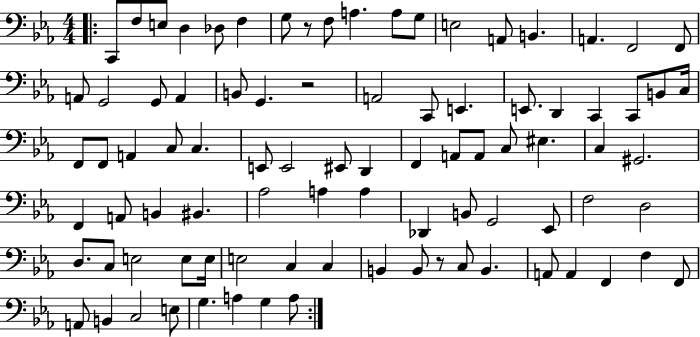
X:1
T:
M:4/4
L:1/8
K:Eb clef=bass
|: C,, F, =E, D,2 _D, F,2 | G, z F, =A,3 =A, G, | =E,4 =A,, =B,,3 | =A,,3 F,,4 F,, |
=A,, G,,4 G,, =A,,2 | =B,, G,,3 z4 | =A,,4 C,, =E,,3 | =E,,3/2 D,,2 C,,2 C,, =B,, C,/2 |
F,, F,, =A,,2 C, C,3 | =E,, =E,,4 ^E,, D,,2 | F,,2 =A,, =A,, C, ^E,3 | C,2 ^G,,6 |
F,,2 =A,, =B,,2 ^B,,3 | A,4 =A,2 =A,2 | _D,,2 =B,, G,,4 E,, | F,4 D,4 |
D,3/2 C, =E,4 =E, =E,/2 | =E,4 C,2 C,2 | =B,,2 =B,, z C, =B,,3 | =A,, =A,,2 F,,2 F,2 F,, |
=A,, =B,,2 C,4 =E, | G,3 =A,2 G,2 =A, :|